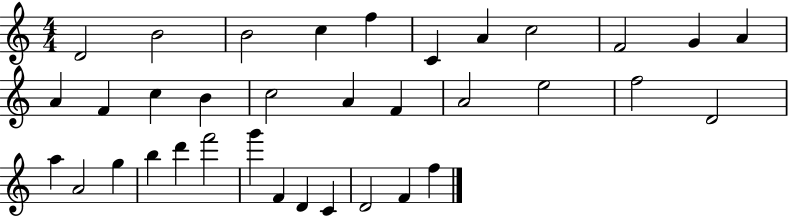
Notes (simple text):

D4/h B4/h B4/h C5/q F5/q C4/q A4/q C5/h F4/h G4/q A4/q A4/q F4/q C5/q B4/q C5/h A4/q F4/q A4/h E5/h F5/h D4/h A5/q A4/h G5/q B5/q D6/q F6/h G6/q F4/q D4/q C4/q D4/h F4/q F5/q